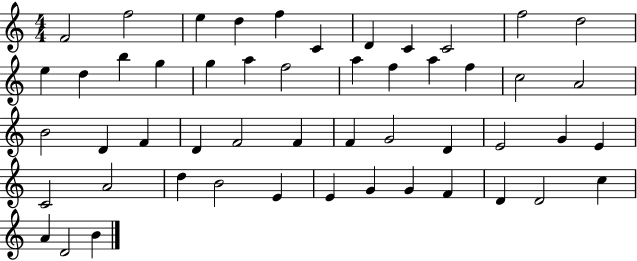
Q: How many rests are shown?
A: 0